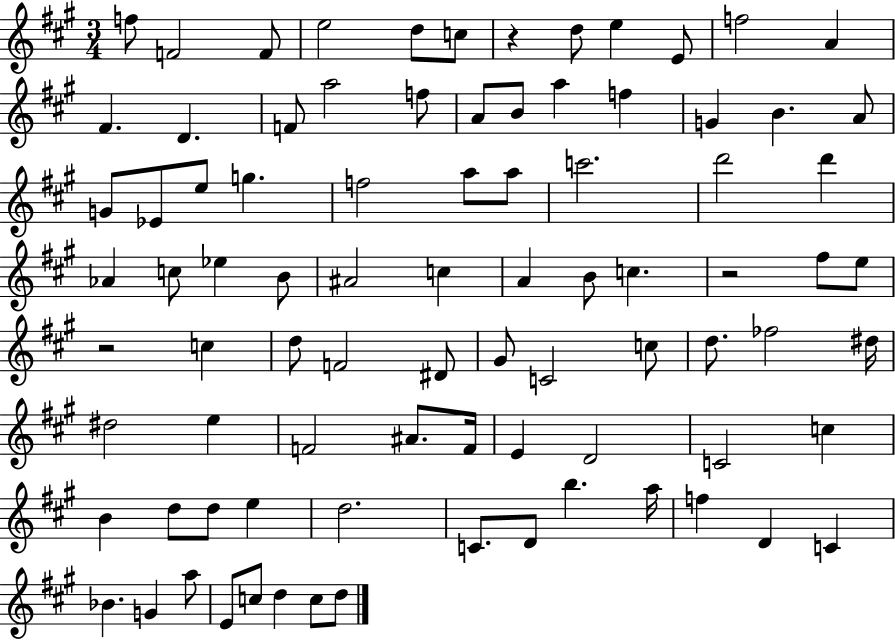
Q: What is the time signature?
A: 3/4